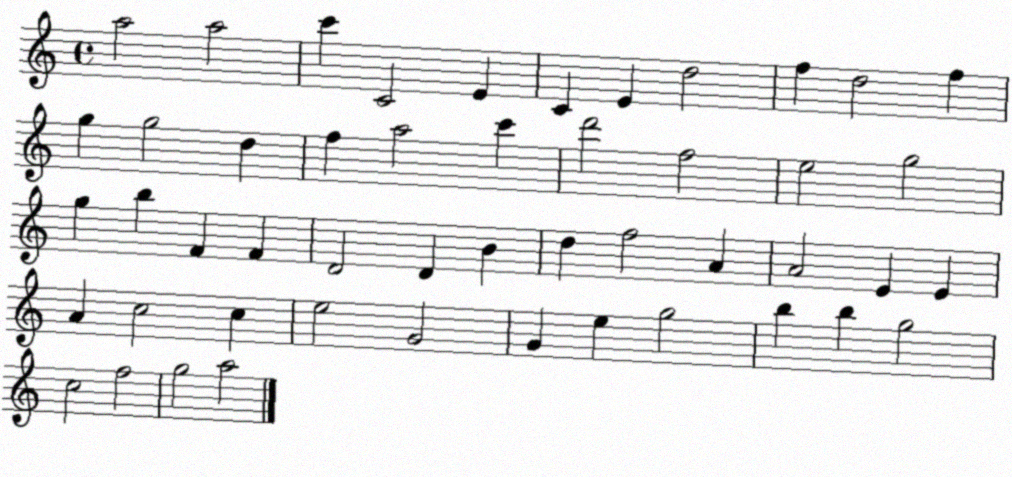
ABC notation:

X:1
T:
M:C
L:1/8
K:C
a4 a4 | c'2 C4 E2 | C2 E2 d4 | f2 d4 f2 |
g2 g4 d2 | f2 a4 c'2 | d'4 f4 | e4 g4 |
g2 b2 F2 F2 | D4 D2 B2 | d2 f4 A2 | A4 E2 E2 |
A2 c4 c2 | e4 G4 | G2 e2 g4 | b2 b2 g4 |
c4 f4 | g4 a4 |]